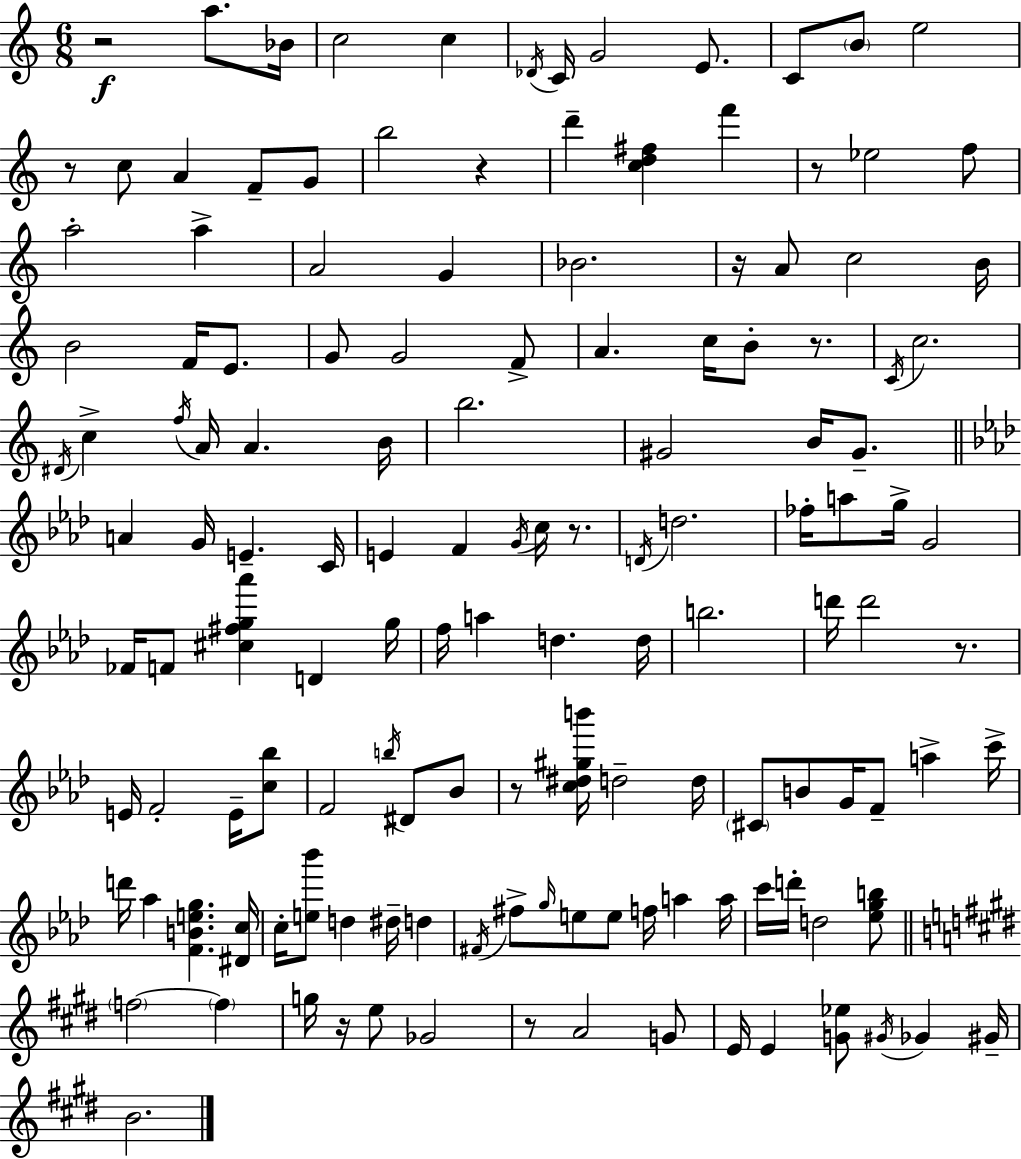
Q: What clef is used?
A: treble